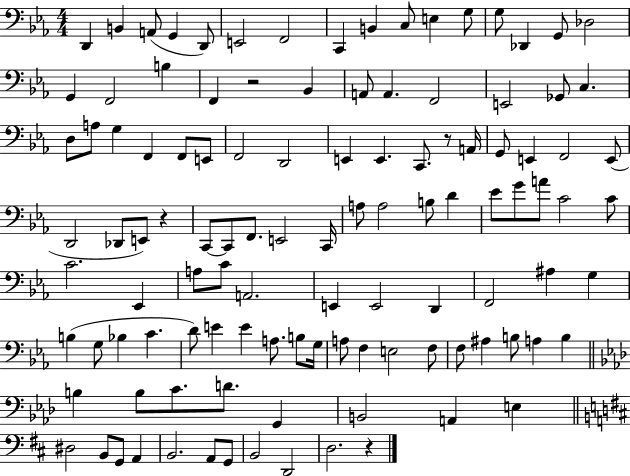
{
  \clef bass
  \numericTimeSignature
  \time 4/4
  \key ees \major
  d,4 b,4 a,8( g,4 d,8) | e,2 f,2 | c,4 b,4 c8 e4 g8 | g8 des,4 g,8 des2 | \break g,4 f,2 b4 | f,4 r2 bes,4 | a,8 a,4. f,2 | e,2 ges,8 c4. | \break d8 a8 g4 f,4 f,8 e,8 | f,2 d,2 | e,4 e,4. c,8. r8 a,16 | g,8 e,4 f,2 e,8( | \break d,2 des,8 e,8) r4 | c,8~ c,8 f,8. e,2 c,16 | a8 a2 b8 d'4 | ees'8 g'8 a'8 c'2 c'8 | \break c'2. ees,4 | a8 c'8 a,2. | e,4 e,2 d,4 | f,2 ais4 g4 | \break b4( g8 bes4 c'4. | d'8) e'4 e'4 a8. b8 g16 | a8 f4 e2 f8 | f8 ais4 b8 a4 b4 | \break \bar "||" \break \key aes \major b4 b8 c'8. d'8. g,4 | b,2 a,4 e4 | \bar "||" \break \key d \major dis2 b,8 g,8 a,4 | b,2. a,8 g,8 | b,2 d,2 | d2. r4 | \break \bar "|."
}